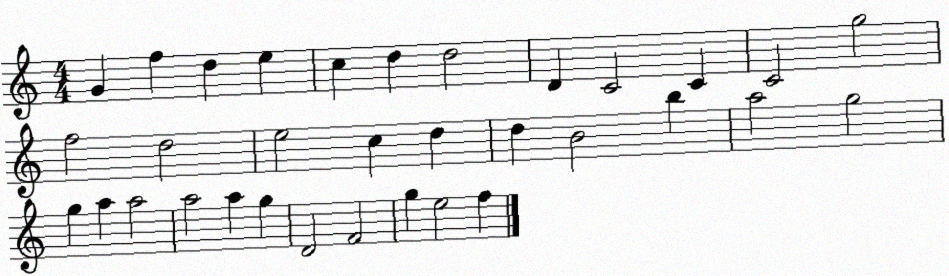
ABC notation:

X:1
T:
M:4/4
L:1/8
K:C
G2 f2 d2 e2 | c2 d2 d4 | D2 C4 C2 | C4 g4 |
f4 d4 | e4 c2 d2 | d2 B4 b2 | a4 g4 |
g2 a2 a4 | a4 a2 g2 | D4 F4 | g2 e4 f2 |]